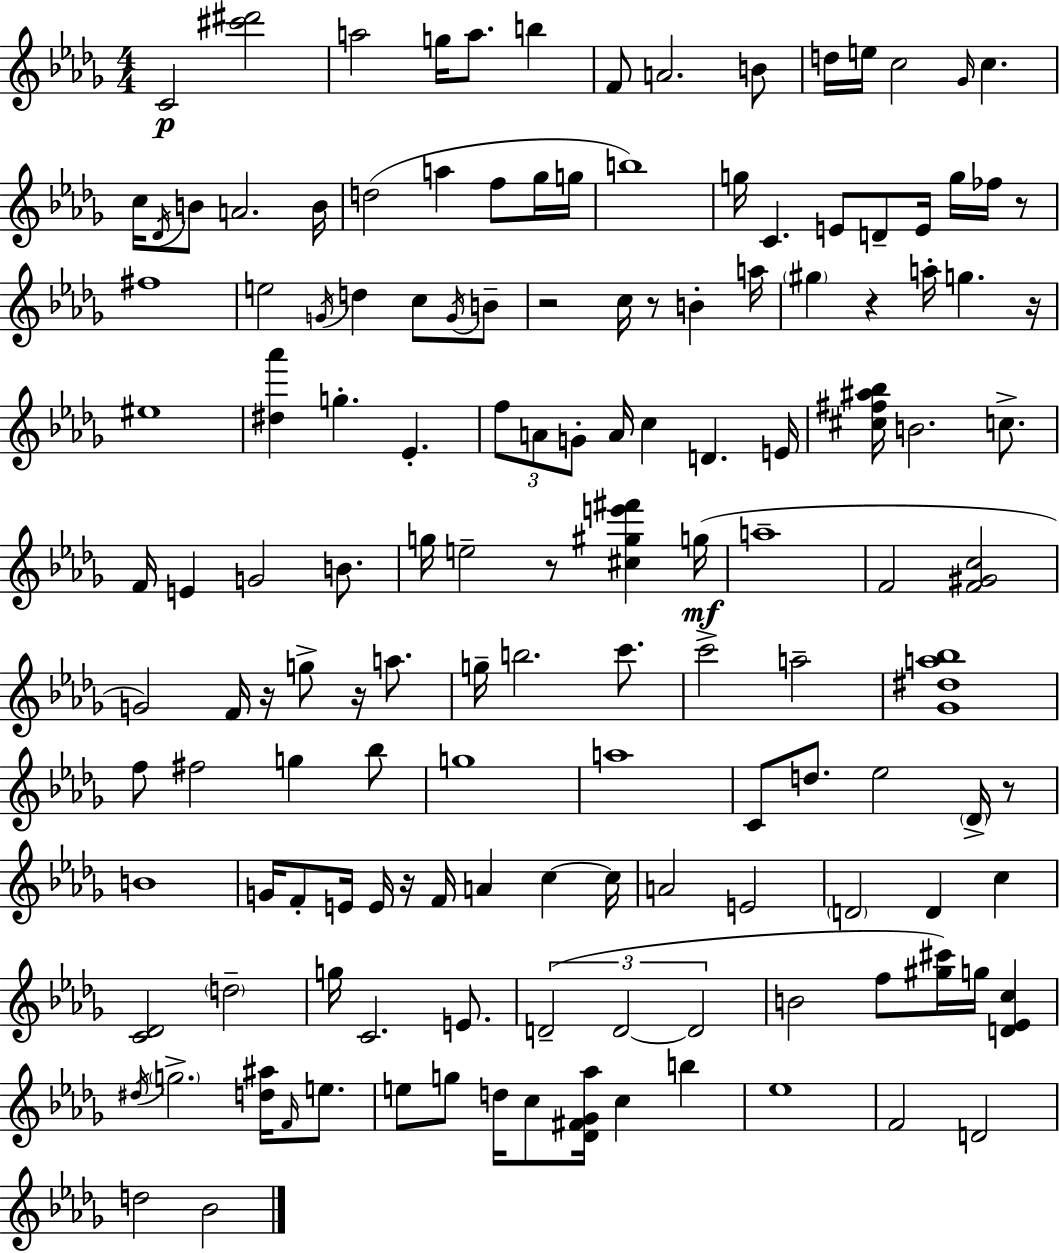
X:1
T:
M:4/4
L:1/8
K:Bbm
!p!C4 [^c'^d']4 | =a4 =g/2 =a3/2 =b2 | F =A6 =B | =d/2 =e/2 c4 {G/2} c3 |
c/2 {/D/2} =B =A6 =B/2 | (=d4 =a2 f g/2 =g/2 | =b8) | =g/2 C3 =E !tenuto!=D =E/2 =g/2 _f/2 z |
^f8 | =e4 {/=G/2} =d2 c {/=G/2} !tenuto!=B | z4 c/2 z .=B2 =a/2 | ^g2 z2 .=a/2 =g3 z/2 |
^e8 | [^da']2 .=g3 .E3 | (3f =A .=G =A/2 c2 =D3 =E/2 | [^c^f^ab]/2 =B6 !accent!=c3/2 |
F/2 =E2 =G4 =B3/2 | =g/2 !tenuto!=e4 z [^c^g=e'^f']2 (!mf!=g/2 | !tenuto!=a8 | F4 [F^Gc]4 |
=G4) F/2 z/2 !accent!=g z/2 =a3/2 | !tenuto!=g/2 =b6 c'3/2 | !accent!c'4 !tenuto!=a4 | [G^d=ab]8 |
f ^f4 =g2 b | =g8 | =a8 | C =d3/2 e4 !accent!_D/2 z |
=B8 | =G/2 .F =E/2 =E/2 z/2 F/2 =A2 c2- c/2 | =A4 =E4 | =D4 =D2 c2 |
[CD]4 !tenuto!=d4 | =g/2 C6 =E3/2 | (3(!tenuto!=D4 =D4- =D4 | =B4 f [^g^c']/2) =g/2 [=DE=c]2 |
{/^d/2} !accent!=g6 [=d^a]/2 {F/2} =e3/2 | =e =g =d/2 c [_D^F_Ga]/2 c2 =b2 | e8 | F4 =D4 |
=d4 B4 |]